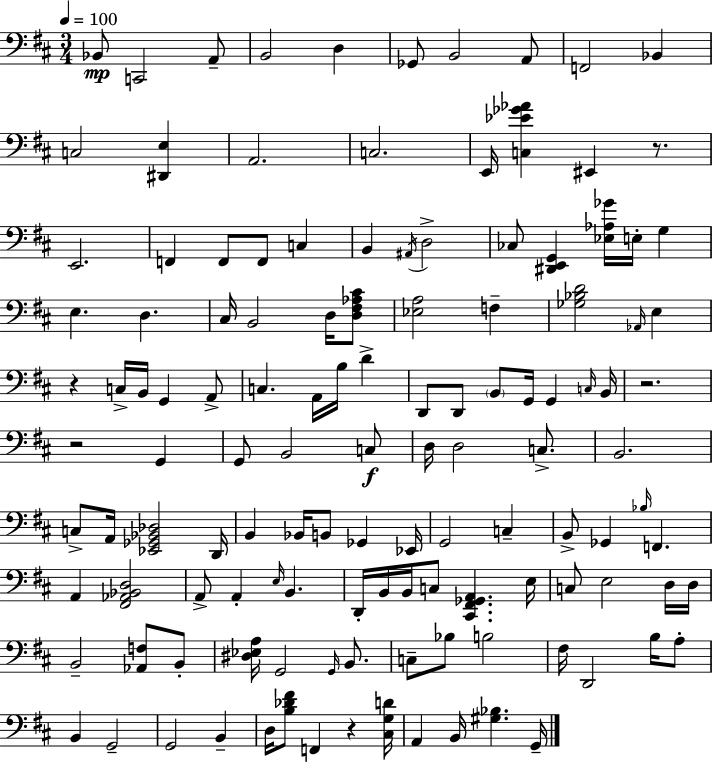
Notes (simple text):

Bb2/e C2/h A2/e B2/h D3/q Gb2/e B2/h A2/e F2/h Bb2/q C3/h [D#2,E3]/q A2/h. C3/h. E2/s [C3,Eb4,Gb4,Ab4]/q E#2/q R/e. E2/h. F2/q F2/e F2/e C3/q B2/q {A#2/s} D3/h Cb3/e [D#2,E2,G2]/q [Eb3,Ab3,Gb4]/s E3/s G3/q E3/q. D3/q. C#3/s B2/h D3/s [D3,F#3,Ab3,C#4]/e [Eb3,A3]/h F3/q [Gb3,Bb3,D4]/h {Ab2/s} E3/q R/q C3/s B2/s G2/q A2/e C3/q. A2/s B3/s D4/q D2/e D2/e B2/e G2/s G2/q {C3/s} B2/s R/h. R/h G2/q G2/e B2/h C3/e D3/s D3/h C3/e. B2/h. C3/e A2/s [Eb2,Gb2,Bb2,Db3]/h D2/s B2/q Bb2/s B2/e Gb2/q Eb2/s G2/h C3/q B2/e Gb2/q {Bb3/s} F2/q. A2/q [F#2,Ab2,Bb2,D3]/h A2/e A2/q {E3/s} B2/q. D2/s B2/s B2/s C3/e [C#2,F#2,Gb2,A2]/q. E3/s C3/e E3/h D3/s D3/s B2/h [Ab2,F3]/e B2/e [D#3,Eb3,A3]/s G2/h {G2/s} B2/e. C3/e Bb3/e B3/h F#3/s D2/h B3/s A3/e B2/q G2/h G2/h B2/q D3/s [B3,Db4,F#4]/e F2/q R/q [C#3,G3,D4]/s A2/q B2/s [G#3,Bb3]/q. G2/s